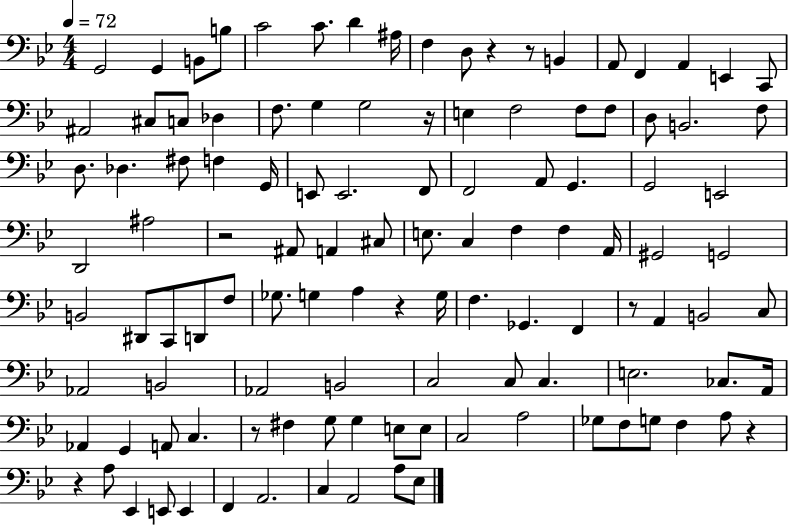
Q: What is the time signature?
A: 4/4